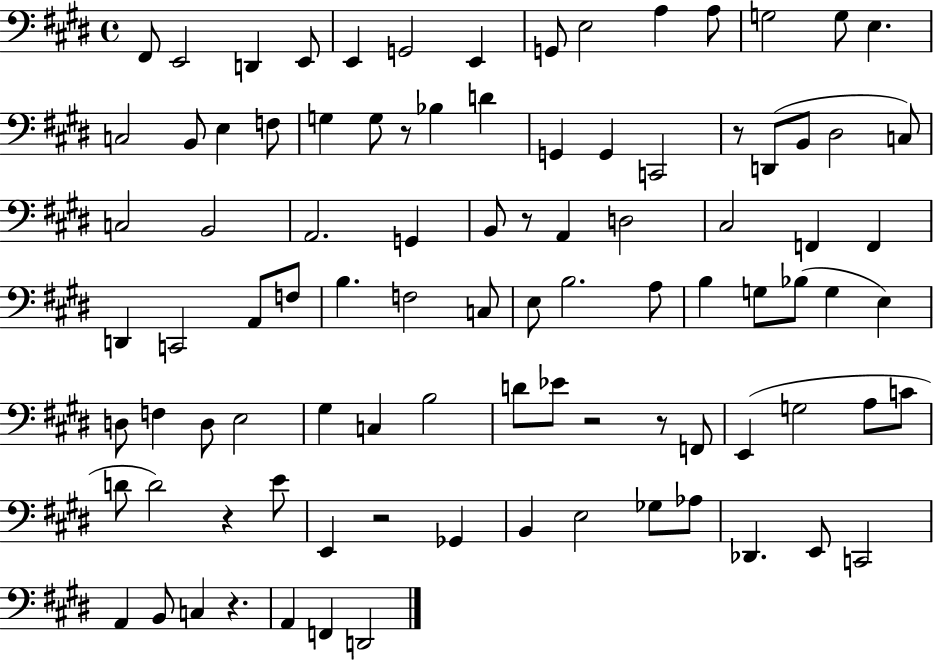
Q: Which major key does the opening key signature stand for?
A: E major